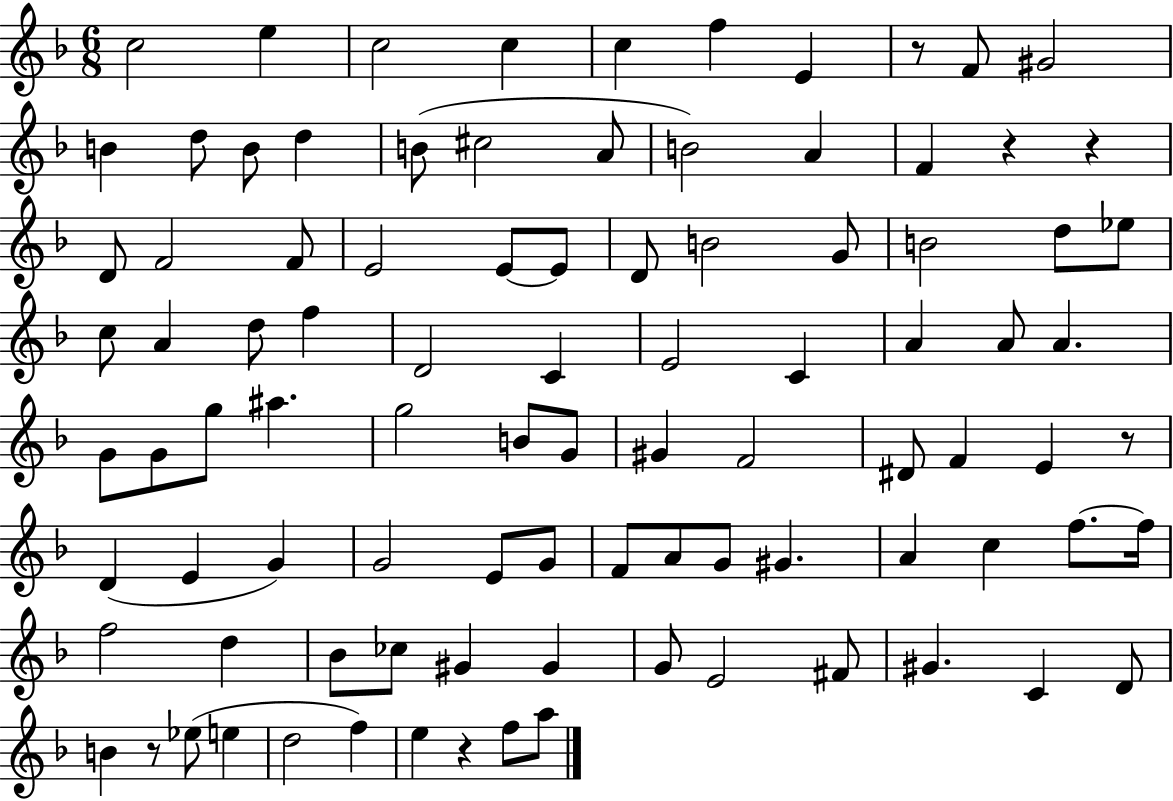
{
  \clef treble
  \numericTimeSignature
  \time 6/8
  \key f \major
  c''2 e''4 | c''2 c''4 | c''4 f''4 e'4 | r8 f'8 gis'2 | \break b'4 d''8 b'8 d''4 | b'8( cis''2 a'8 | b'2) a'4 | f'4 r4 r4 | \break d'8 f'2 f'8 | e'2 e'8~ e'8 | d'8 b'2 g'8 | b'2 d''8 ees''8 | \break c''8 a'4 d''8 f''4 | d'2 c'4 | e'2 c'4 | a'4 a'8 a'4. | \break g'8 g'8 g''8 ais''4. | g''2 b'8 g'8 | gis'4 f'2 | dis'8 f'4 e'4 r8 | \break d'4( e'4 g'4) | g'2 e'8 g'8 | f'8 a'8 g'8 gis'4. | a'4 c''4 f''8.~ f''16 | \break f''2 d''4 | bes'8 ces''8 gis'4 gis'4 | g'8 e'2 fis'8 | gis'4. c'4 d'8 | \break b'4 r8 ees''8( e''4 | d''2 f''4) | e''4 r4 f''8 a''8 | \bar "|."
}